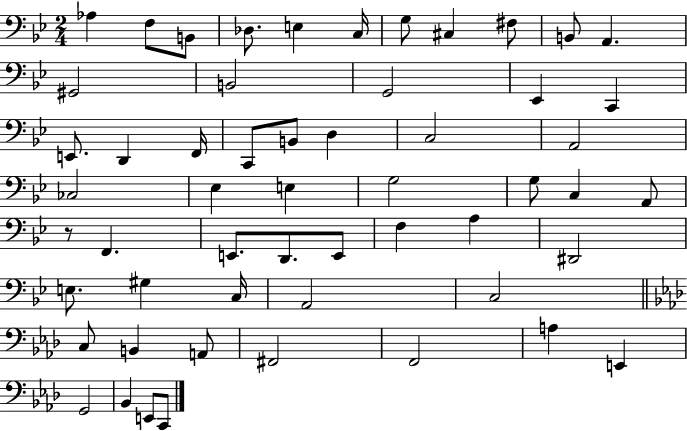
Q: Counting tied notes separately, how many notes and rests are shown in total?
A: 55